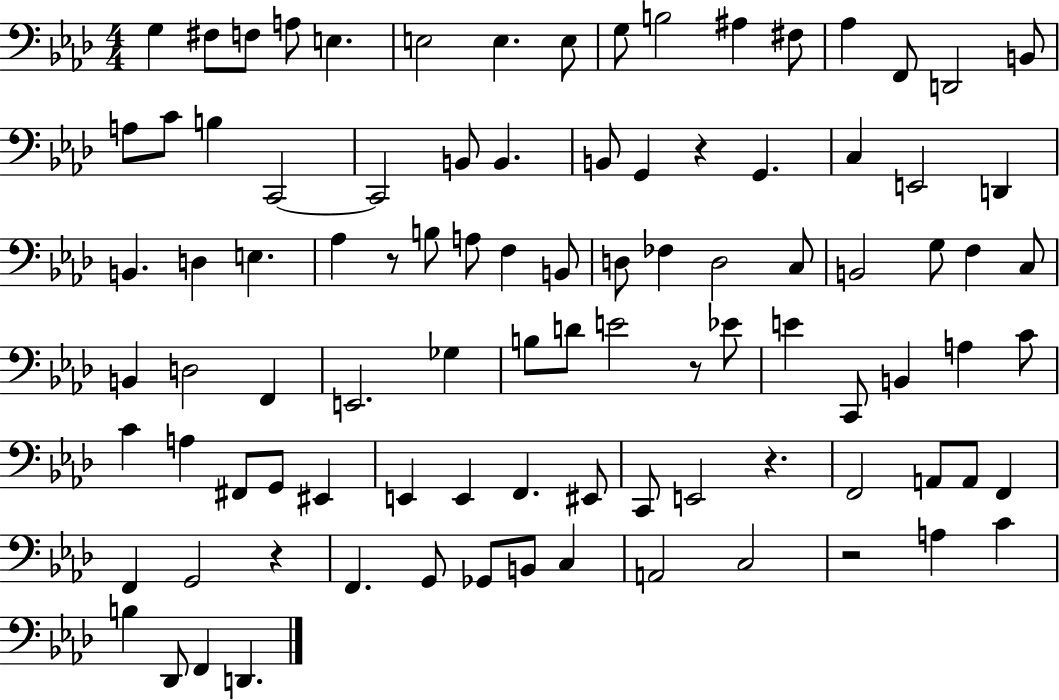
X:1
T:
M:4/4
L:1/8
K:Ab clef=bass
G,2 ^F, =F, =A, =E,3 | =E,4 =E,3 =E, | G, =B,4 ^A,2 ^F, | A,2 F,, =D,,4 =B,, |
=A, C =B,2 C,,4- | C,,4 =B,, =B,,3 | =B,, G,,2 z2 G,,3 | C,2 =E,,4 =D,,2 |
=B,,3 =D,2 =E,3 | A,2 z =B, =A, F,2 =B,, | =D, _F,2 =D,4 C, | =B,,4 G, F,2 C, |
=B,,2 =D,4 F,,2 | =E,,6 _G,2 | =B, =D =E4 z _E | =E2 C,, =B,,2 =A,2 C |
C2 =A,2 ^F,, G,, ^E,,2 | =E,,2 =E,,2 F,,3 ^E,, | C,, =E,,4 z3 | F,,4 =A,, =A,, F,,2 |
F,,2 G,,4 z2 | F,,3 G,, _G,, =B,, C,2 | =A,,4 C,4 | z4 =A,2 C2 |
=B,2 D,, F,,2 =D,,3 |]